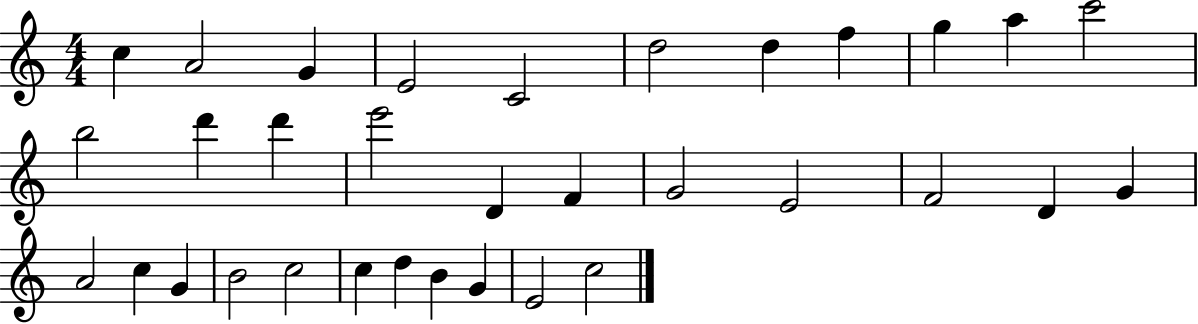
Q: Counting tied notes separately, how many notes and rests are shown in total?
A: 33